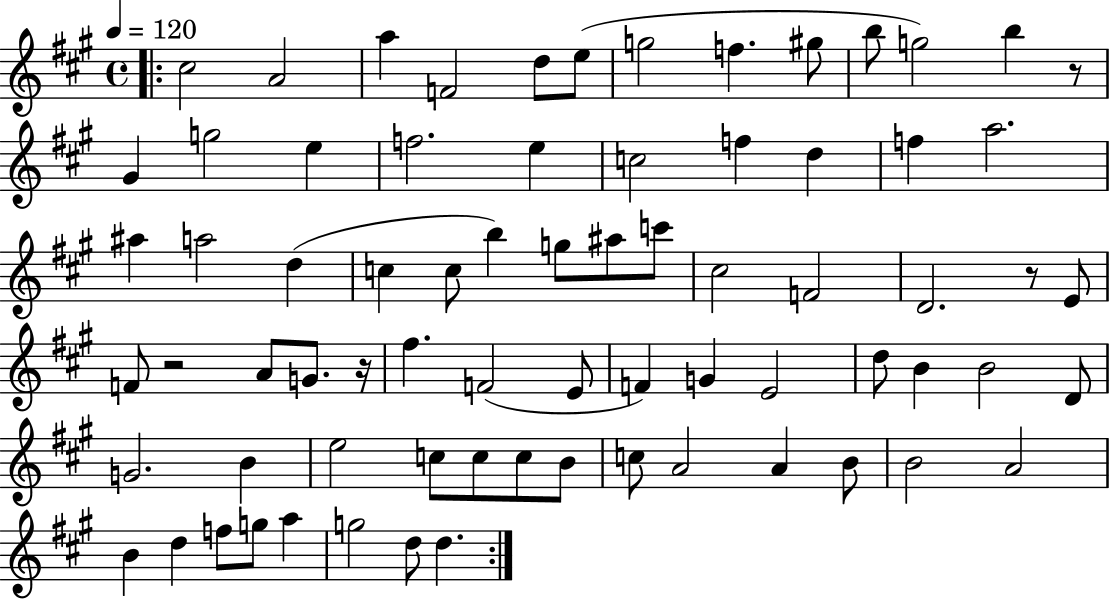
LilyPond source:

{
  \clef treble
  \time 4/4
  \defaultTimeSignature
  \key a \major
  \tempo 4 = 120
  \repeat volta 2 { \bar ".|:" cis''2 a'2 | a''4 f'2 d''8 e''8( | g''2 f''4. gis''8 | b''8 g''2) b''4 r8 | \break gis'4 g''2 e''4 | f''2. e''4 | c''2 f''4 d''4 | f''4 a''2. | \break ais''4 a''2 d''4( | c''4 c''8 b''4) g''8 ais''8 c'''8 | cis''2 f'2 | d'2. r8 e'8 | \break f'8 r2 a'8 g'8. r16 | fis''4. f'2( e'8 | f'4) g'4 e'2 | d''8 b'4 b'2 d'8 | \break g'2. b'4 | e''2 c''8 c''8 c''8 b'8 | c''8 a'2 a'4 b'8 | b'2 a'2 | \break b'4 d''4 f''8 g''8 a''4 | g''2 d''8 d''4. | }
}